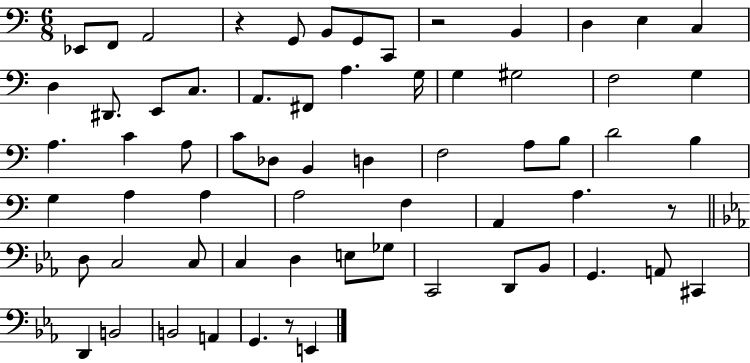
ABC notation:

X:1
T:
M:6/8
L:1/8
K:C clef=bass
_E,, F,, A,,4 | z2 G,, B,, G,, C,, | z4 B,,2 | D,2 E,2 C,2 |
D,2 ^D,,3/2 E,, C,3/2 | A,,3/2 ^F,, A,3 G,/2 | G,2 ^G,4 | F,4 G,2 |
A,3 C2 A, | C _D, B,,2 =D,2 | F,4 A, B, | D4 B,2 |
G,2 A,2 A,2 | A,4 F,2 | A,,2 A,3 z ||
K:Cm clef=bass
D, C,4 C, | C,2 D,2 =E, _G, | C,,4 D,, B,, | G,,3 =A,, ^C,,2 |
D,,2 =B,,4 | =B,,4 =A,,2 | G,,3 z =E,,2 |]